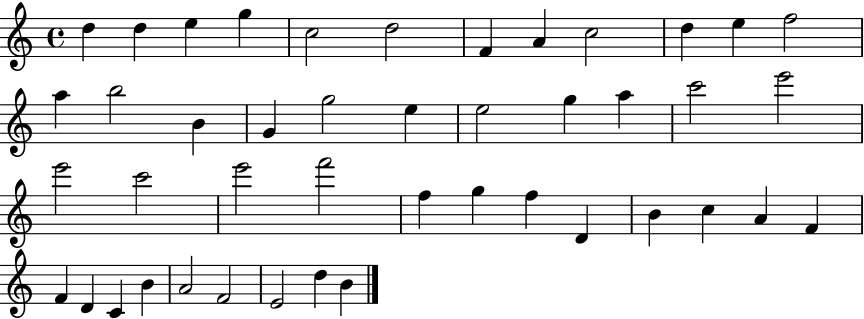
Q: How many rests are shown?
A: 0